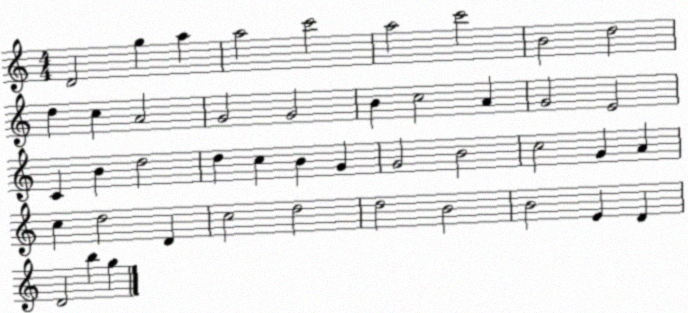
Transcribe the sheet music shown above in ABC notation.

X:1
T:
M:4/4
L:1/8
K:C
D4 g2 a2 | a4 c'4 | a4 c'4 | B4 d4 |
d2 c2 A4 | G4 G4 | B2 c4 A2 | G4 E4 |
C2 B2 d4 | d2 c2 B2 G2 | G4 B4 | c4 G2 A2 |
c2 d4 D2 | c4 d4 | d4 B4 | B4 E2 D2 |
D4 b2 g2 |]